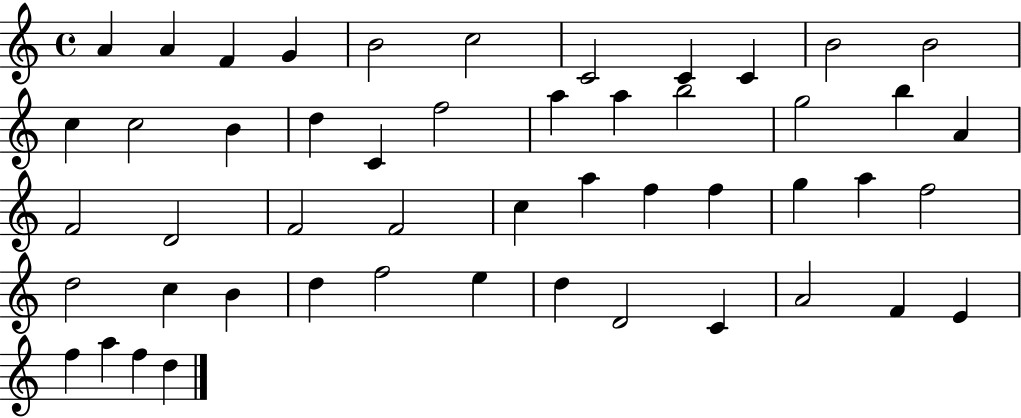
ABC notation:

X:1
T:
M:C
L:1/8
K:C
A2 A2 F2 G2 | B4 c4 | C4 C2 C2 | B4 B4 |
c2 c4 B2 | d2 C2 f4 | a2 a2 b4 | g4 b2 A2 |
F4 D4 | F4 F4 | c2 a2 f2 f2 | g2 a2 f4 |
d4 c2 B2 | d2 f4 e2 | d2 D4 C2 | A4 F2 E2 |
f2 a2 f2 d2 |]